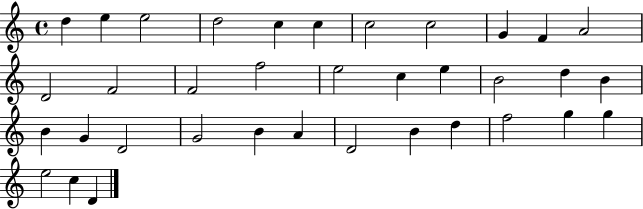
{
  \clef treble
  \time 4/4
  \defaultTimeSignature
  \key c \major
  d''4 e''4 e''2 | d''2 c''4 c''4 | c''2 c''2 | g'4 f'4 a'2 | \break d'2 f'2 | f'2 f''2 | e''2 c''4 e''4 | b'2 d''4 b'4 | \break b'4 g'4 d'2 | g'2 b'4 a'4 | d'2 b'4 d''4 | f''2 g''4 g''4 | \break e''2 c''4 d'4 | \bar "|."
}